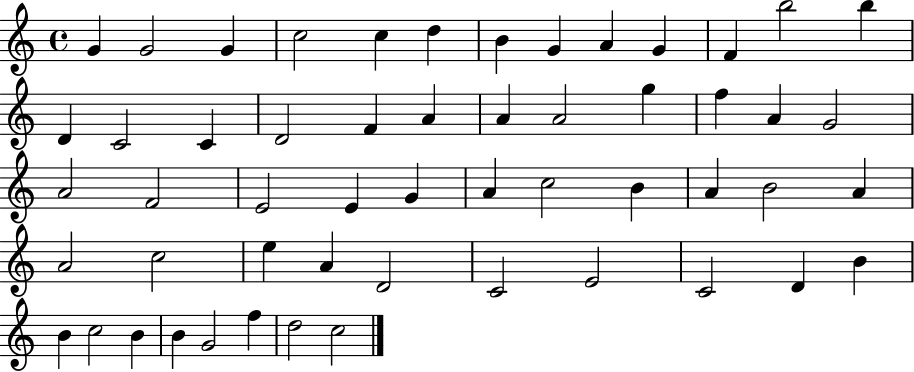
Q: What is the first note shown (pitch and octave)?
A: G4